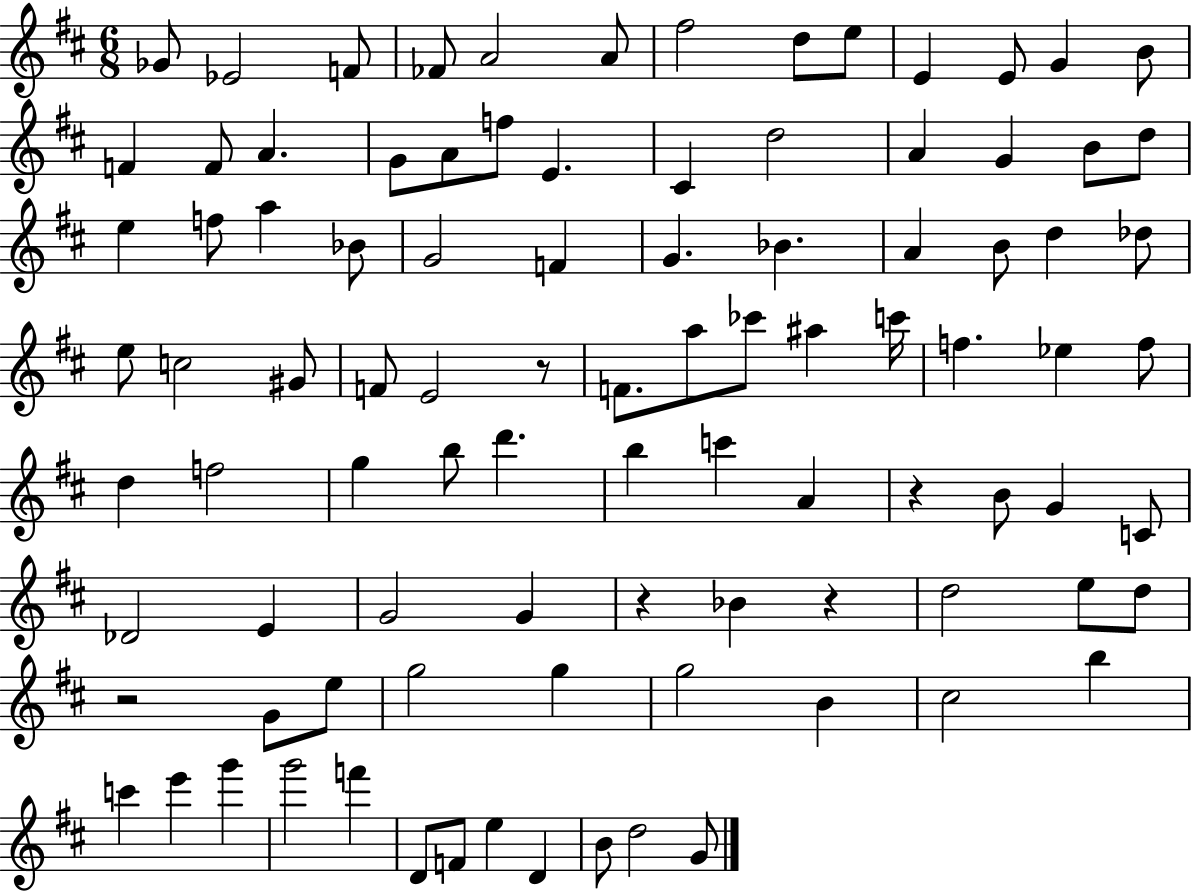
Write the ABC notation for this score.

X:1
T:
M:6/8
L:1/8
K:D
_G _E4 =F | _F A4 A | f4 d e | E2 E G2 B |
=F2 =F A3 | G A =f E3 | C2 d4 | A2 G2 B d |
e2 =f a2 _B | G4 =F2 | G3 _B3 | A2 B d2 _d |
e =c4 ^G | =F E4 z | =F3/2 a _c' ^a2 =c'/2 | =f3 _e2 =f |
d2 =f4 | g2 b d'3 | b2 =c'2 A2 | z2 B G2 =C |
_D4 E2 | G4 G2 | z2 _B2 z2 | d4 e d |
z4 G e | g4 g2 | g4 B2 | c4 b2 |
=c'2 e'2 g'2 | g'4 =f'2 | D =F e2 D2 | B d4 G |]